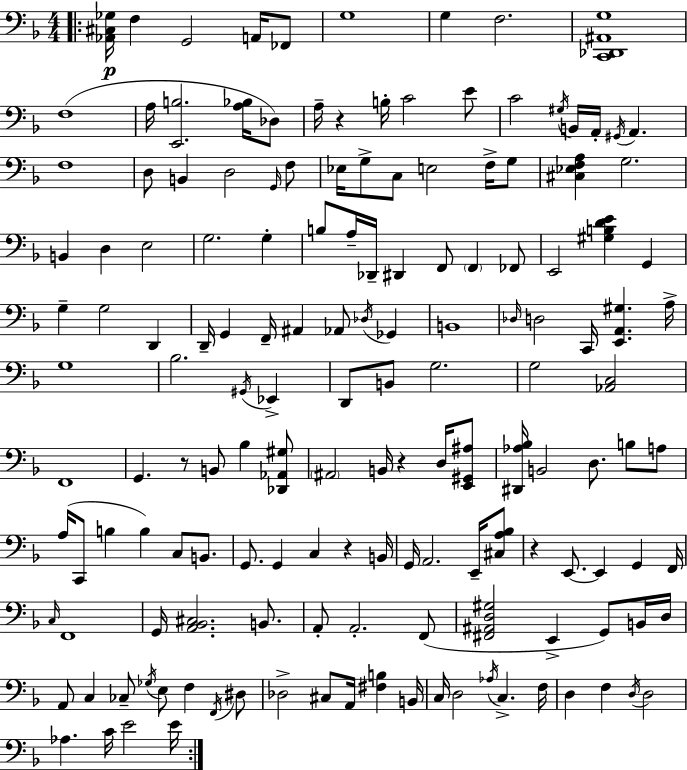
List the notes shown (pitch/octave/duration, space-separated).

[Ab2,C#3,Gb3]/s F3/q G2/h A2/s Fb2/e G3/w G3/q F3/h. [C2,Db2,A#2,G3]/w F3/w A3/s [E2,B3]/h. [A3,Bb3]/s Db3/e A3/s R/q B3/s C4/h E4/e C4/h {G#3/s} B2/s A2/s {G#2/s} A2/q. F3/w D3/e B2/q D3/h {G2/s} F3/e Eb3/s G3/e C3/e E3/h F3/s G3/e [C#3,Eb3,F3,A3]/q G3/h. B2/q D3/q E3/h G3/h. G3/q B3/e A3/s Db2/s D#2/q F2/e F2/q Fb2/e E2/h [G#3,B3,D4,E4]/q G2/q G3/q G3/h D2/q D2/s G2/q F2/s A#2/q Ab2/e {Db3/s} Gb2/q B2/w {Db3/s} D3/h C2/s [E2,A2,G#3]/q. A3/s G3/w Bb3/h. {G#2/s} Eb2/q D2/e B2/e G3/h. G3/h [Ab2,C3]/h F2/w G2/q. R/e B2/e Bb3/q [Db2,Ab2,G#3]/e A#2/h B2/s R/q D3/s [E2,G#2,A#3]/e [D#2,Ab3,Bb3]/s B2/h D3/e. B3/e A3/e A3/s C2/e B3/q B3/q C3/e B2/e. G2/e. G2/q C3/q R/q B2/s G2/s A2/h. E2/s [C#3,A3,Bb3]/e R/q E2/e. E2/q G2/q F2/s {C3/s} F2/w G2/s [A2,Bb2,C#3]/h. B2/e. A2/e A2/h. F2/e [F#2,A#2,D3,G#3]/h E2/q G2/e B2/s D3/s A2/e C3/q Cb3/e {Gb3/s} E3/e F3/q {F2/s} D#3/e Db3/h C#3/e A2/s [F#3,B3]/q B2/s C3/s D3/h {Ab3/s} C3/q. F3/s D3/q F3/q {D3/s} D3/h Ab3/q. C4/s E4/h E4/s